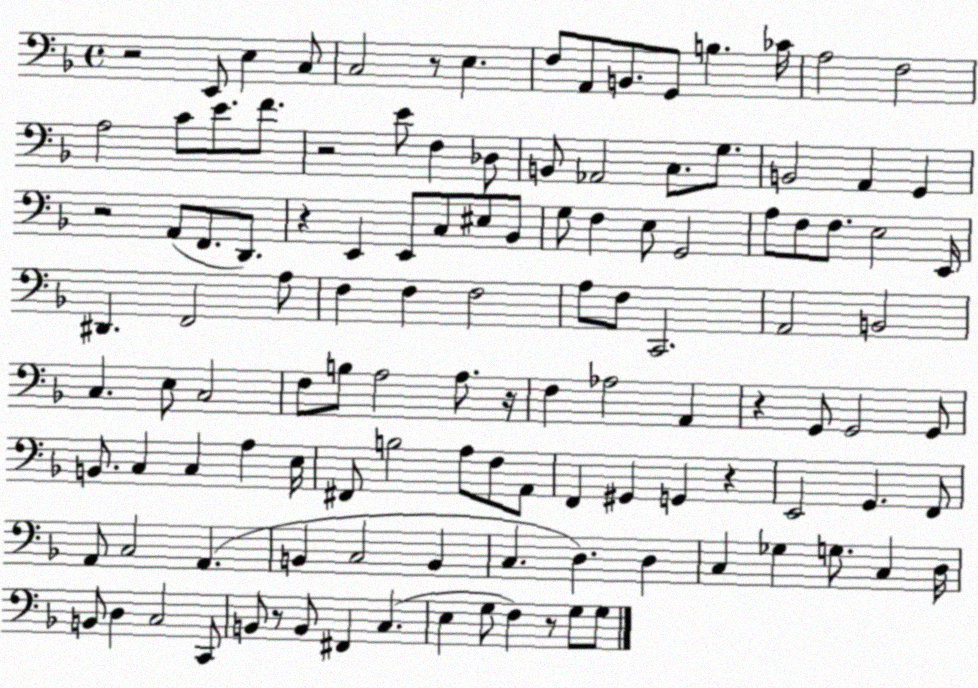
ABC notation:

X:1
T:
M:C
L:1/8
K:F clef=bass
z4 E,, E,2 C, | C,4 z E,3 | F, A,, =B,,3/2 G,, =B,3 _C/2 | A,4 F,4 |
A,4 C E3/2 F3/2 | z4 E F,2 _D, | =B,, _A,,4 C,3/2 G,3/2 | =B,,4 A,,2 G,,2 |
z4 (A,, F,,3/2 D,,3/2) | z2 E,,2 E,, C, ^E, B,, | G, F,2 E, G,,4 | A, F, F,3/2 E,4 E,,/2 |
^D,,3 F,,4 A, | F,2 F,2 F,4 | A, F, C,,6 | A,,4 =B,,4 |
C,3 E, C,4 | F, =B, A,4 A,3/2 z/2 | F,2 _A,4 =A,,2 | z2 G,, G,,4 G,, |
=B,,3/2 C,2 C,2 A,2 E,/2 | ^F,, =B,4 A, =F, A,, | F,,2 ^G,,2 =G,,2 z2 | E,,4 G,,3 F,, |
A,, C,4 (A,,3 | =B,,2 C,4 =B,,2 | C,3 D,3) D,2 | C,2 _G,2 =G,3/2 C,2 D,/2 |
=B,, D,2 C,4 C,, | =B,, z =B,, ^F,,2 (C,3 | E,2 G, F,2) z G, G, |]